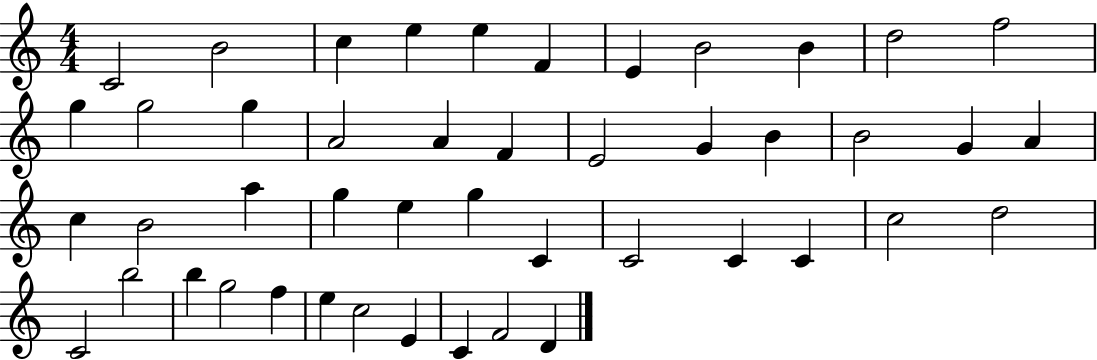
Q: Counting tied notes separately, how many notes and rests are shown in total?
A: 46